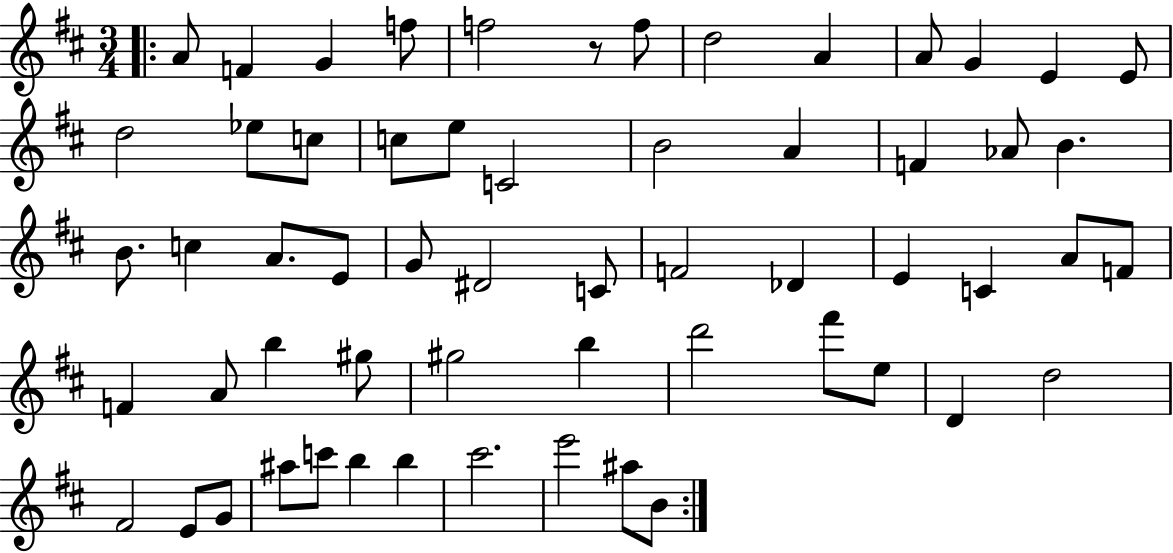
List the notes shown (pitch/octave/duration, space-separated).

A4/e F4/q G4/q F5/e F5/h R/e F5/e D5/h A4/q A4/e G4/q E4/q E4/e D5/h Eb5/e C5/e C5/e E5/e C4/h B4/h A4/q F4/q Ab4/e B4/q. B4/e. C5/q A4/e. E4/e G4/e D#4/h C4/e F4/h Db4/q E4/q C4/q A4/e F4/e F4/q A4/e B5/q G#5/e G#5/h B5/q D6/h F#6/e E5/e D4/q D5/h F#4/h E4/e G4/e A#5/e C6/e B5/q B5/q C#6/h. E6/h A#5/e B4/e